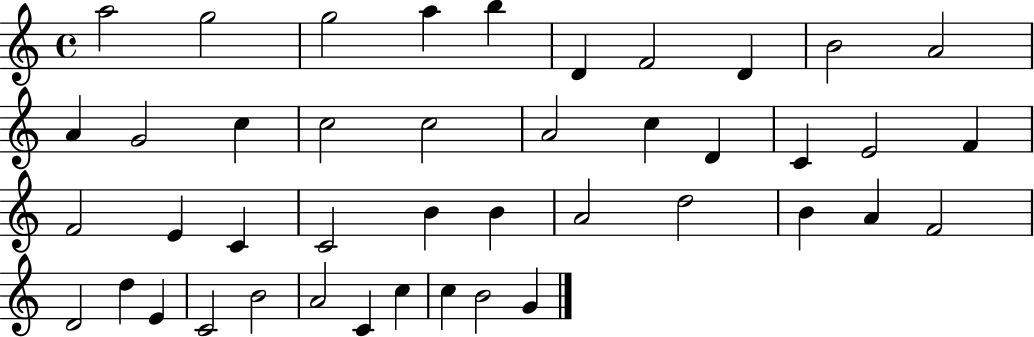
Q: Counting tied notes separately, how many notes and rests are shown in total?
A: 43